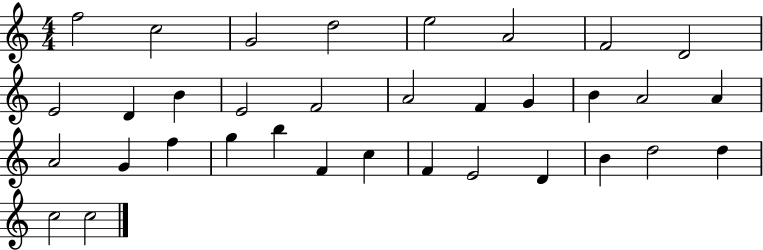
F5/h C5/h G4/h D5/h E5/h A4/h F4/h D4/h E4/h D4/q B4/q E4/h F4/h A4/h F4/q G4/q B4/q A4/h A4/q A4/h G4/q F5/q G5/q B5/q F4/q C5/q F4/q E4/h D4/q B4/q D5/h D5/q C5/h C5/h